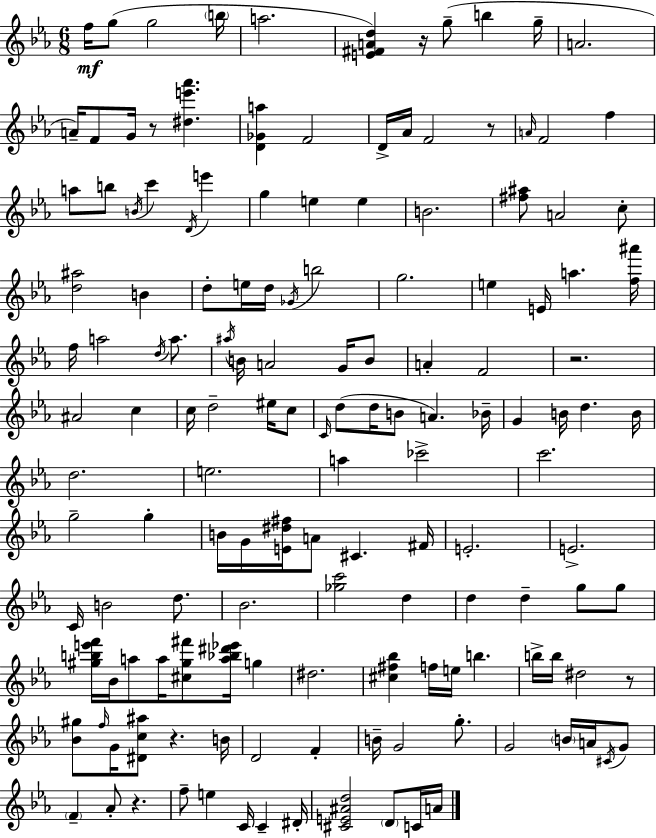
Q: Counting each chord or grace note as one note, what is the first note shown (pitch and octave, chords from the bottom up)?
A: F5